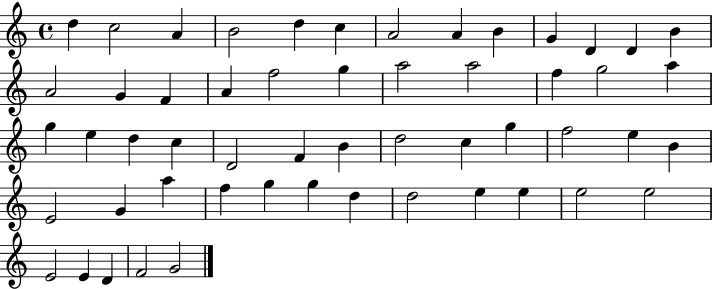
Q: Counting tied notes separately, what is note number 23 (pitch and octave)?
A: G5